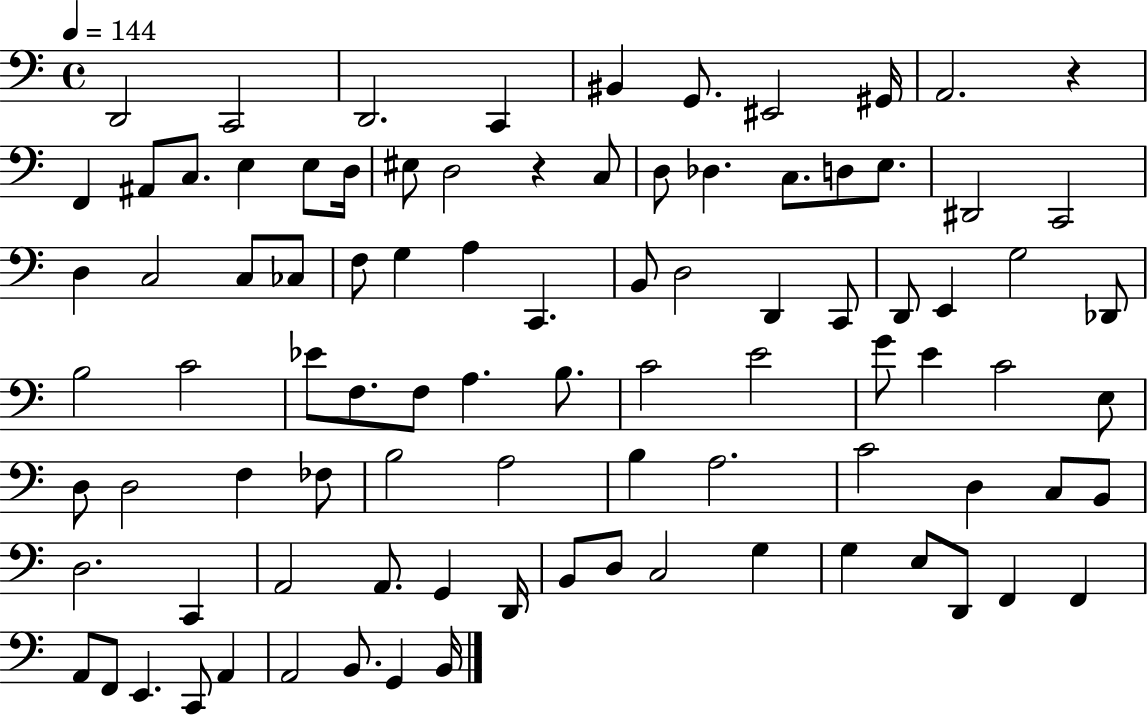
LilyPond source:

{
  \clef bass
  \time 4/4
  \defaultTimeSignature
  \key c \major
  \tempo 4 = 144
  d,2 c,2 | d,2. c,4 | bis,4 g,8. eis,2 gis,16 | a,2. r4 | \break f,4 ais,8 c8. e4 e8 d16 | eis8 d2 r4 c8 | d8 des4. c8. d8 e8. | dis,2 c,2 | \break d4 c2 c8 ces8 | f8 g4 a4 c,4. | b,8 d2 d,4 c,8 | d,8 e,4 g2 des,8 | \break b2 c'2 | ees'8 f8. f8 a4. b8. | c'2 e'2 | g'8 e'4 c'2 e8 | \break d8 d2 f4 fes8 | b2 a2 | b4 a2. | c'2 d4 c8 b,8 | \break d2. c,4 | a,2 a,8. g,4 d,16 | b,8 d8 c2 g4 | g4 e8 d,8 f,4 f,4 | \break a,8 f,8 e,4. c,8 a,4 | a,2 b,8. g,4 b,16 | \bar "|."
}